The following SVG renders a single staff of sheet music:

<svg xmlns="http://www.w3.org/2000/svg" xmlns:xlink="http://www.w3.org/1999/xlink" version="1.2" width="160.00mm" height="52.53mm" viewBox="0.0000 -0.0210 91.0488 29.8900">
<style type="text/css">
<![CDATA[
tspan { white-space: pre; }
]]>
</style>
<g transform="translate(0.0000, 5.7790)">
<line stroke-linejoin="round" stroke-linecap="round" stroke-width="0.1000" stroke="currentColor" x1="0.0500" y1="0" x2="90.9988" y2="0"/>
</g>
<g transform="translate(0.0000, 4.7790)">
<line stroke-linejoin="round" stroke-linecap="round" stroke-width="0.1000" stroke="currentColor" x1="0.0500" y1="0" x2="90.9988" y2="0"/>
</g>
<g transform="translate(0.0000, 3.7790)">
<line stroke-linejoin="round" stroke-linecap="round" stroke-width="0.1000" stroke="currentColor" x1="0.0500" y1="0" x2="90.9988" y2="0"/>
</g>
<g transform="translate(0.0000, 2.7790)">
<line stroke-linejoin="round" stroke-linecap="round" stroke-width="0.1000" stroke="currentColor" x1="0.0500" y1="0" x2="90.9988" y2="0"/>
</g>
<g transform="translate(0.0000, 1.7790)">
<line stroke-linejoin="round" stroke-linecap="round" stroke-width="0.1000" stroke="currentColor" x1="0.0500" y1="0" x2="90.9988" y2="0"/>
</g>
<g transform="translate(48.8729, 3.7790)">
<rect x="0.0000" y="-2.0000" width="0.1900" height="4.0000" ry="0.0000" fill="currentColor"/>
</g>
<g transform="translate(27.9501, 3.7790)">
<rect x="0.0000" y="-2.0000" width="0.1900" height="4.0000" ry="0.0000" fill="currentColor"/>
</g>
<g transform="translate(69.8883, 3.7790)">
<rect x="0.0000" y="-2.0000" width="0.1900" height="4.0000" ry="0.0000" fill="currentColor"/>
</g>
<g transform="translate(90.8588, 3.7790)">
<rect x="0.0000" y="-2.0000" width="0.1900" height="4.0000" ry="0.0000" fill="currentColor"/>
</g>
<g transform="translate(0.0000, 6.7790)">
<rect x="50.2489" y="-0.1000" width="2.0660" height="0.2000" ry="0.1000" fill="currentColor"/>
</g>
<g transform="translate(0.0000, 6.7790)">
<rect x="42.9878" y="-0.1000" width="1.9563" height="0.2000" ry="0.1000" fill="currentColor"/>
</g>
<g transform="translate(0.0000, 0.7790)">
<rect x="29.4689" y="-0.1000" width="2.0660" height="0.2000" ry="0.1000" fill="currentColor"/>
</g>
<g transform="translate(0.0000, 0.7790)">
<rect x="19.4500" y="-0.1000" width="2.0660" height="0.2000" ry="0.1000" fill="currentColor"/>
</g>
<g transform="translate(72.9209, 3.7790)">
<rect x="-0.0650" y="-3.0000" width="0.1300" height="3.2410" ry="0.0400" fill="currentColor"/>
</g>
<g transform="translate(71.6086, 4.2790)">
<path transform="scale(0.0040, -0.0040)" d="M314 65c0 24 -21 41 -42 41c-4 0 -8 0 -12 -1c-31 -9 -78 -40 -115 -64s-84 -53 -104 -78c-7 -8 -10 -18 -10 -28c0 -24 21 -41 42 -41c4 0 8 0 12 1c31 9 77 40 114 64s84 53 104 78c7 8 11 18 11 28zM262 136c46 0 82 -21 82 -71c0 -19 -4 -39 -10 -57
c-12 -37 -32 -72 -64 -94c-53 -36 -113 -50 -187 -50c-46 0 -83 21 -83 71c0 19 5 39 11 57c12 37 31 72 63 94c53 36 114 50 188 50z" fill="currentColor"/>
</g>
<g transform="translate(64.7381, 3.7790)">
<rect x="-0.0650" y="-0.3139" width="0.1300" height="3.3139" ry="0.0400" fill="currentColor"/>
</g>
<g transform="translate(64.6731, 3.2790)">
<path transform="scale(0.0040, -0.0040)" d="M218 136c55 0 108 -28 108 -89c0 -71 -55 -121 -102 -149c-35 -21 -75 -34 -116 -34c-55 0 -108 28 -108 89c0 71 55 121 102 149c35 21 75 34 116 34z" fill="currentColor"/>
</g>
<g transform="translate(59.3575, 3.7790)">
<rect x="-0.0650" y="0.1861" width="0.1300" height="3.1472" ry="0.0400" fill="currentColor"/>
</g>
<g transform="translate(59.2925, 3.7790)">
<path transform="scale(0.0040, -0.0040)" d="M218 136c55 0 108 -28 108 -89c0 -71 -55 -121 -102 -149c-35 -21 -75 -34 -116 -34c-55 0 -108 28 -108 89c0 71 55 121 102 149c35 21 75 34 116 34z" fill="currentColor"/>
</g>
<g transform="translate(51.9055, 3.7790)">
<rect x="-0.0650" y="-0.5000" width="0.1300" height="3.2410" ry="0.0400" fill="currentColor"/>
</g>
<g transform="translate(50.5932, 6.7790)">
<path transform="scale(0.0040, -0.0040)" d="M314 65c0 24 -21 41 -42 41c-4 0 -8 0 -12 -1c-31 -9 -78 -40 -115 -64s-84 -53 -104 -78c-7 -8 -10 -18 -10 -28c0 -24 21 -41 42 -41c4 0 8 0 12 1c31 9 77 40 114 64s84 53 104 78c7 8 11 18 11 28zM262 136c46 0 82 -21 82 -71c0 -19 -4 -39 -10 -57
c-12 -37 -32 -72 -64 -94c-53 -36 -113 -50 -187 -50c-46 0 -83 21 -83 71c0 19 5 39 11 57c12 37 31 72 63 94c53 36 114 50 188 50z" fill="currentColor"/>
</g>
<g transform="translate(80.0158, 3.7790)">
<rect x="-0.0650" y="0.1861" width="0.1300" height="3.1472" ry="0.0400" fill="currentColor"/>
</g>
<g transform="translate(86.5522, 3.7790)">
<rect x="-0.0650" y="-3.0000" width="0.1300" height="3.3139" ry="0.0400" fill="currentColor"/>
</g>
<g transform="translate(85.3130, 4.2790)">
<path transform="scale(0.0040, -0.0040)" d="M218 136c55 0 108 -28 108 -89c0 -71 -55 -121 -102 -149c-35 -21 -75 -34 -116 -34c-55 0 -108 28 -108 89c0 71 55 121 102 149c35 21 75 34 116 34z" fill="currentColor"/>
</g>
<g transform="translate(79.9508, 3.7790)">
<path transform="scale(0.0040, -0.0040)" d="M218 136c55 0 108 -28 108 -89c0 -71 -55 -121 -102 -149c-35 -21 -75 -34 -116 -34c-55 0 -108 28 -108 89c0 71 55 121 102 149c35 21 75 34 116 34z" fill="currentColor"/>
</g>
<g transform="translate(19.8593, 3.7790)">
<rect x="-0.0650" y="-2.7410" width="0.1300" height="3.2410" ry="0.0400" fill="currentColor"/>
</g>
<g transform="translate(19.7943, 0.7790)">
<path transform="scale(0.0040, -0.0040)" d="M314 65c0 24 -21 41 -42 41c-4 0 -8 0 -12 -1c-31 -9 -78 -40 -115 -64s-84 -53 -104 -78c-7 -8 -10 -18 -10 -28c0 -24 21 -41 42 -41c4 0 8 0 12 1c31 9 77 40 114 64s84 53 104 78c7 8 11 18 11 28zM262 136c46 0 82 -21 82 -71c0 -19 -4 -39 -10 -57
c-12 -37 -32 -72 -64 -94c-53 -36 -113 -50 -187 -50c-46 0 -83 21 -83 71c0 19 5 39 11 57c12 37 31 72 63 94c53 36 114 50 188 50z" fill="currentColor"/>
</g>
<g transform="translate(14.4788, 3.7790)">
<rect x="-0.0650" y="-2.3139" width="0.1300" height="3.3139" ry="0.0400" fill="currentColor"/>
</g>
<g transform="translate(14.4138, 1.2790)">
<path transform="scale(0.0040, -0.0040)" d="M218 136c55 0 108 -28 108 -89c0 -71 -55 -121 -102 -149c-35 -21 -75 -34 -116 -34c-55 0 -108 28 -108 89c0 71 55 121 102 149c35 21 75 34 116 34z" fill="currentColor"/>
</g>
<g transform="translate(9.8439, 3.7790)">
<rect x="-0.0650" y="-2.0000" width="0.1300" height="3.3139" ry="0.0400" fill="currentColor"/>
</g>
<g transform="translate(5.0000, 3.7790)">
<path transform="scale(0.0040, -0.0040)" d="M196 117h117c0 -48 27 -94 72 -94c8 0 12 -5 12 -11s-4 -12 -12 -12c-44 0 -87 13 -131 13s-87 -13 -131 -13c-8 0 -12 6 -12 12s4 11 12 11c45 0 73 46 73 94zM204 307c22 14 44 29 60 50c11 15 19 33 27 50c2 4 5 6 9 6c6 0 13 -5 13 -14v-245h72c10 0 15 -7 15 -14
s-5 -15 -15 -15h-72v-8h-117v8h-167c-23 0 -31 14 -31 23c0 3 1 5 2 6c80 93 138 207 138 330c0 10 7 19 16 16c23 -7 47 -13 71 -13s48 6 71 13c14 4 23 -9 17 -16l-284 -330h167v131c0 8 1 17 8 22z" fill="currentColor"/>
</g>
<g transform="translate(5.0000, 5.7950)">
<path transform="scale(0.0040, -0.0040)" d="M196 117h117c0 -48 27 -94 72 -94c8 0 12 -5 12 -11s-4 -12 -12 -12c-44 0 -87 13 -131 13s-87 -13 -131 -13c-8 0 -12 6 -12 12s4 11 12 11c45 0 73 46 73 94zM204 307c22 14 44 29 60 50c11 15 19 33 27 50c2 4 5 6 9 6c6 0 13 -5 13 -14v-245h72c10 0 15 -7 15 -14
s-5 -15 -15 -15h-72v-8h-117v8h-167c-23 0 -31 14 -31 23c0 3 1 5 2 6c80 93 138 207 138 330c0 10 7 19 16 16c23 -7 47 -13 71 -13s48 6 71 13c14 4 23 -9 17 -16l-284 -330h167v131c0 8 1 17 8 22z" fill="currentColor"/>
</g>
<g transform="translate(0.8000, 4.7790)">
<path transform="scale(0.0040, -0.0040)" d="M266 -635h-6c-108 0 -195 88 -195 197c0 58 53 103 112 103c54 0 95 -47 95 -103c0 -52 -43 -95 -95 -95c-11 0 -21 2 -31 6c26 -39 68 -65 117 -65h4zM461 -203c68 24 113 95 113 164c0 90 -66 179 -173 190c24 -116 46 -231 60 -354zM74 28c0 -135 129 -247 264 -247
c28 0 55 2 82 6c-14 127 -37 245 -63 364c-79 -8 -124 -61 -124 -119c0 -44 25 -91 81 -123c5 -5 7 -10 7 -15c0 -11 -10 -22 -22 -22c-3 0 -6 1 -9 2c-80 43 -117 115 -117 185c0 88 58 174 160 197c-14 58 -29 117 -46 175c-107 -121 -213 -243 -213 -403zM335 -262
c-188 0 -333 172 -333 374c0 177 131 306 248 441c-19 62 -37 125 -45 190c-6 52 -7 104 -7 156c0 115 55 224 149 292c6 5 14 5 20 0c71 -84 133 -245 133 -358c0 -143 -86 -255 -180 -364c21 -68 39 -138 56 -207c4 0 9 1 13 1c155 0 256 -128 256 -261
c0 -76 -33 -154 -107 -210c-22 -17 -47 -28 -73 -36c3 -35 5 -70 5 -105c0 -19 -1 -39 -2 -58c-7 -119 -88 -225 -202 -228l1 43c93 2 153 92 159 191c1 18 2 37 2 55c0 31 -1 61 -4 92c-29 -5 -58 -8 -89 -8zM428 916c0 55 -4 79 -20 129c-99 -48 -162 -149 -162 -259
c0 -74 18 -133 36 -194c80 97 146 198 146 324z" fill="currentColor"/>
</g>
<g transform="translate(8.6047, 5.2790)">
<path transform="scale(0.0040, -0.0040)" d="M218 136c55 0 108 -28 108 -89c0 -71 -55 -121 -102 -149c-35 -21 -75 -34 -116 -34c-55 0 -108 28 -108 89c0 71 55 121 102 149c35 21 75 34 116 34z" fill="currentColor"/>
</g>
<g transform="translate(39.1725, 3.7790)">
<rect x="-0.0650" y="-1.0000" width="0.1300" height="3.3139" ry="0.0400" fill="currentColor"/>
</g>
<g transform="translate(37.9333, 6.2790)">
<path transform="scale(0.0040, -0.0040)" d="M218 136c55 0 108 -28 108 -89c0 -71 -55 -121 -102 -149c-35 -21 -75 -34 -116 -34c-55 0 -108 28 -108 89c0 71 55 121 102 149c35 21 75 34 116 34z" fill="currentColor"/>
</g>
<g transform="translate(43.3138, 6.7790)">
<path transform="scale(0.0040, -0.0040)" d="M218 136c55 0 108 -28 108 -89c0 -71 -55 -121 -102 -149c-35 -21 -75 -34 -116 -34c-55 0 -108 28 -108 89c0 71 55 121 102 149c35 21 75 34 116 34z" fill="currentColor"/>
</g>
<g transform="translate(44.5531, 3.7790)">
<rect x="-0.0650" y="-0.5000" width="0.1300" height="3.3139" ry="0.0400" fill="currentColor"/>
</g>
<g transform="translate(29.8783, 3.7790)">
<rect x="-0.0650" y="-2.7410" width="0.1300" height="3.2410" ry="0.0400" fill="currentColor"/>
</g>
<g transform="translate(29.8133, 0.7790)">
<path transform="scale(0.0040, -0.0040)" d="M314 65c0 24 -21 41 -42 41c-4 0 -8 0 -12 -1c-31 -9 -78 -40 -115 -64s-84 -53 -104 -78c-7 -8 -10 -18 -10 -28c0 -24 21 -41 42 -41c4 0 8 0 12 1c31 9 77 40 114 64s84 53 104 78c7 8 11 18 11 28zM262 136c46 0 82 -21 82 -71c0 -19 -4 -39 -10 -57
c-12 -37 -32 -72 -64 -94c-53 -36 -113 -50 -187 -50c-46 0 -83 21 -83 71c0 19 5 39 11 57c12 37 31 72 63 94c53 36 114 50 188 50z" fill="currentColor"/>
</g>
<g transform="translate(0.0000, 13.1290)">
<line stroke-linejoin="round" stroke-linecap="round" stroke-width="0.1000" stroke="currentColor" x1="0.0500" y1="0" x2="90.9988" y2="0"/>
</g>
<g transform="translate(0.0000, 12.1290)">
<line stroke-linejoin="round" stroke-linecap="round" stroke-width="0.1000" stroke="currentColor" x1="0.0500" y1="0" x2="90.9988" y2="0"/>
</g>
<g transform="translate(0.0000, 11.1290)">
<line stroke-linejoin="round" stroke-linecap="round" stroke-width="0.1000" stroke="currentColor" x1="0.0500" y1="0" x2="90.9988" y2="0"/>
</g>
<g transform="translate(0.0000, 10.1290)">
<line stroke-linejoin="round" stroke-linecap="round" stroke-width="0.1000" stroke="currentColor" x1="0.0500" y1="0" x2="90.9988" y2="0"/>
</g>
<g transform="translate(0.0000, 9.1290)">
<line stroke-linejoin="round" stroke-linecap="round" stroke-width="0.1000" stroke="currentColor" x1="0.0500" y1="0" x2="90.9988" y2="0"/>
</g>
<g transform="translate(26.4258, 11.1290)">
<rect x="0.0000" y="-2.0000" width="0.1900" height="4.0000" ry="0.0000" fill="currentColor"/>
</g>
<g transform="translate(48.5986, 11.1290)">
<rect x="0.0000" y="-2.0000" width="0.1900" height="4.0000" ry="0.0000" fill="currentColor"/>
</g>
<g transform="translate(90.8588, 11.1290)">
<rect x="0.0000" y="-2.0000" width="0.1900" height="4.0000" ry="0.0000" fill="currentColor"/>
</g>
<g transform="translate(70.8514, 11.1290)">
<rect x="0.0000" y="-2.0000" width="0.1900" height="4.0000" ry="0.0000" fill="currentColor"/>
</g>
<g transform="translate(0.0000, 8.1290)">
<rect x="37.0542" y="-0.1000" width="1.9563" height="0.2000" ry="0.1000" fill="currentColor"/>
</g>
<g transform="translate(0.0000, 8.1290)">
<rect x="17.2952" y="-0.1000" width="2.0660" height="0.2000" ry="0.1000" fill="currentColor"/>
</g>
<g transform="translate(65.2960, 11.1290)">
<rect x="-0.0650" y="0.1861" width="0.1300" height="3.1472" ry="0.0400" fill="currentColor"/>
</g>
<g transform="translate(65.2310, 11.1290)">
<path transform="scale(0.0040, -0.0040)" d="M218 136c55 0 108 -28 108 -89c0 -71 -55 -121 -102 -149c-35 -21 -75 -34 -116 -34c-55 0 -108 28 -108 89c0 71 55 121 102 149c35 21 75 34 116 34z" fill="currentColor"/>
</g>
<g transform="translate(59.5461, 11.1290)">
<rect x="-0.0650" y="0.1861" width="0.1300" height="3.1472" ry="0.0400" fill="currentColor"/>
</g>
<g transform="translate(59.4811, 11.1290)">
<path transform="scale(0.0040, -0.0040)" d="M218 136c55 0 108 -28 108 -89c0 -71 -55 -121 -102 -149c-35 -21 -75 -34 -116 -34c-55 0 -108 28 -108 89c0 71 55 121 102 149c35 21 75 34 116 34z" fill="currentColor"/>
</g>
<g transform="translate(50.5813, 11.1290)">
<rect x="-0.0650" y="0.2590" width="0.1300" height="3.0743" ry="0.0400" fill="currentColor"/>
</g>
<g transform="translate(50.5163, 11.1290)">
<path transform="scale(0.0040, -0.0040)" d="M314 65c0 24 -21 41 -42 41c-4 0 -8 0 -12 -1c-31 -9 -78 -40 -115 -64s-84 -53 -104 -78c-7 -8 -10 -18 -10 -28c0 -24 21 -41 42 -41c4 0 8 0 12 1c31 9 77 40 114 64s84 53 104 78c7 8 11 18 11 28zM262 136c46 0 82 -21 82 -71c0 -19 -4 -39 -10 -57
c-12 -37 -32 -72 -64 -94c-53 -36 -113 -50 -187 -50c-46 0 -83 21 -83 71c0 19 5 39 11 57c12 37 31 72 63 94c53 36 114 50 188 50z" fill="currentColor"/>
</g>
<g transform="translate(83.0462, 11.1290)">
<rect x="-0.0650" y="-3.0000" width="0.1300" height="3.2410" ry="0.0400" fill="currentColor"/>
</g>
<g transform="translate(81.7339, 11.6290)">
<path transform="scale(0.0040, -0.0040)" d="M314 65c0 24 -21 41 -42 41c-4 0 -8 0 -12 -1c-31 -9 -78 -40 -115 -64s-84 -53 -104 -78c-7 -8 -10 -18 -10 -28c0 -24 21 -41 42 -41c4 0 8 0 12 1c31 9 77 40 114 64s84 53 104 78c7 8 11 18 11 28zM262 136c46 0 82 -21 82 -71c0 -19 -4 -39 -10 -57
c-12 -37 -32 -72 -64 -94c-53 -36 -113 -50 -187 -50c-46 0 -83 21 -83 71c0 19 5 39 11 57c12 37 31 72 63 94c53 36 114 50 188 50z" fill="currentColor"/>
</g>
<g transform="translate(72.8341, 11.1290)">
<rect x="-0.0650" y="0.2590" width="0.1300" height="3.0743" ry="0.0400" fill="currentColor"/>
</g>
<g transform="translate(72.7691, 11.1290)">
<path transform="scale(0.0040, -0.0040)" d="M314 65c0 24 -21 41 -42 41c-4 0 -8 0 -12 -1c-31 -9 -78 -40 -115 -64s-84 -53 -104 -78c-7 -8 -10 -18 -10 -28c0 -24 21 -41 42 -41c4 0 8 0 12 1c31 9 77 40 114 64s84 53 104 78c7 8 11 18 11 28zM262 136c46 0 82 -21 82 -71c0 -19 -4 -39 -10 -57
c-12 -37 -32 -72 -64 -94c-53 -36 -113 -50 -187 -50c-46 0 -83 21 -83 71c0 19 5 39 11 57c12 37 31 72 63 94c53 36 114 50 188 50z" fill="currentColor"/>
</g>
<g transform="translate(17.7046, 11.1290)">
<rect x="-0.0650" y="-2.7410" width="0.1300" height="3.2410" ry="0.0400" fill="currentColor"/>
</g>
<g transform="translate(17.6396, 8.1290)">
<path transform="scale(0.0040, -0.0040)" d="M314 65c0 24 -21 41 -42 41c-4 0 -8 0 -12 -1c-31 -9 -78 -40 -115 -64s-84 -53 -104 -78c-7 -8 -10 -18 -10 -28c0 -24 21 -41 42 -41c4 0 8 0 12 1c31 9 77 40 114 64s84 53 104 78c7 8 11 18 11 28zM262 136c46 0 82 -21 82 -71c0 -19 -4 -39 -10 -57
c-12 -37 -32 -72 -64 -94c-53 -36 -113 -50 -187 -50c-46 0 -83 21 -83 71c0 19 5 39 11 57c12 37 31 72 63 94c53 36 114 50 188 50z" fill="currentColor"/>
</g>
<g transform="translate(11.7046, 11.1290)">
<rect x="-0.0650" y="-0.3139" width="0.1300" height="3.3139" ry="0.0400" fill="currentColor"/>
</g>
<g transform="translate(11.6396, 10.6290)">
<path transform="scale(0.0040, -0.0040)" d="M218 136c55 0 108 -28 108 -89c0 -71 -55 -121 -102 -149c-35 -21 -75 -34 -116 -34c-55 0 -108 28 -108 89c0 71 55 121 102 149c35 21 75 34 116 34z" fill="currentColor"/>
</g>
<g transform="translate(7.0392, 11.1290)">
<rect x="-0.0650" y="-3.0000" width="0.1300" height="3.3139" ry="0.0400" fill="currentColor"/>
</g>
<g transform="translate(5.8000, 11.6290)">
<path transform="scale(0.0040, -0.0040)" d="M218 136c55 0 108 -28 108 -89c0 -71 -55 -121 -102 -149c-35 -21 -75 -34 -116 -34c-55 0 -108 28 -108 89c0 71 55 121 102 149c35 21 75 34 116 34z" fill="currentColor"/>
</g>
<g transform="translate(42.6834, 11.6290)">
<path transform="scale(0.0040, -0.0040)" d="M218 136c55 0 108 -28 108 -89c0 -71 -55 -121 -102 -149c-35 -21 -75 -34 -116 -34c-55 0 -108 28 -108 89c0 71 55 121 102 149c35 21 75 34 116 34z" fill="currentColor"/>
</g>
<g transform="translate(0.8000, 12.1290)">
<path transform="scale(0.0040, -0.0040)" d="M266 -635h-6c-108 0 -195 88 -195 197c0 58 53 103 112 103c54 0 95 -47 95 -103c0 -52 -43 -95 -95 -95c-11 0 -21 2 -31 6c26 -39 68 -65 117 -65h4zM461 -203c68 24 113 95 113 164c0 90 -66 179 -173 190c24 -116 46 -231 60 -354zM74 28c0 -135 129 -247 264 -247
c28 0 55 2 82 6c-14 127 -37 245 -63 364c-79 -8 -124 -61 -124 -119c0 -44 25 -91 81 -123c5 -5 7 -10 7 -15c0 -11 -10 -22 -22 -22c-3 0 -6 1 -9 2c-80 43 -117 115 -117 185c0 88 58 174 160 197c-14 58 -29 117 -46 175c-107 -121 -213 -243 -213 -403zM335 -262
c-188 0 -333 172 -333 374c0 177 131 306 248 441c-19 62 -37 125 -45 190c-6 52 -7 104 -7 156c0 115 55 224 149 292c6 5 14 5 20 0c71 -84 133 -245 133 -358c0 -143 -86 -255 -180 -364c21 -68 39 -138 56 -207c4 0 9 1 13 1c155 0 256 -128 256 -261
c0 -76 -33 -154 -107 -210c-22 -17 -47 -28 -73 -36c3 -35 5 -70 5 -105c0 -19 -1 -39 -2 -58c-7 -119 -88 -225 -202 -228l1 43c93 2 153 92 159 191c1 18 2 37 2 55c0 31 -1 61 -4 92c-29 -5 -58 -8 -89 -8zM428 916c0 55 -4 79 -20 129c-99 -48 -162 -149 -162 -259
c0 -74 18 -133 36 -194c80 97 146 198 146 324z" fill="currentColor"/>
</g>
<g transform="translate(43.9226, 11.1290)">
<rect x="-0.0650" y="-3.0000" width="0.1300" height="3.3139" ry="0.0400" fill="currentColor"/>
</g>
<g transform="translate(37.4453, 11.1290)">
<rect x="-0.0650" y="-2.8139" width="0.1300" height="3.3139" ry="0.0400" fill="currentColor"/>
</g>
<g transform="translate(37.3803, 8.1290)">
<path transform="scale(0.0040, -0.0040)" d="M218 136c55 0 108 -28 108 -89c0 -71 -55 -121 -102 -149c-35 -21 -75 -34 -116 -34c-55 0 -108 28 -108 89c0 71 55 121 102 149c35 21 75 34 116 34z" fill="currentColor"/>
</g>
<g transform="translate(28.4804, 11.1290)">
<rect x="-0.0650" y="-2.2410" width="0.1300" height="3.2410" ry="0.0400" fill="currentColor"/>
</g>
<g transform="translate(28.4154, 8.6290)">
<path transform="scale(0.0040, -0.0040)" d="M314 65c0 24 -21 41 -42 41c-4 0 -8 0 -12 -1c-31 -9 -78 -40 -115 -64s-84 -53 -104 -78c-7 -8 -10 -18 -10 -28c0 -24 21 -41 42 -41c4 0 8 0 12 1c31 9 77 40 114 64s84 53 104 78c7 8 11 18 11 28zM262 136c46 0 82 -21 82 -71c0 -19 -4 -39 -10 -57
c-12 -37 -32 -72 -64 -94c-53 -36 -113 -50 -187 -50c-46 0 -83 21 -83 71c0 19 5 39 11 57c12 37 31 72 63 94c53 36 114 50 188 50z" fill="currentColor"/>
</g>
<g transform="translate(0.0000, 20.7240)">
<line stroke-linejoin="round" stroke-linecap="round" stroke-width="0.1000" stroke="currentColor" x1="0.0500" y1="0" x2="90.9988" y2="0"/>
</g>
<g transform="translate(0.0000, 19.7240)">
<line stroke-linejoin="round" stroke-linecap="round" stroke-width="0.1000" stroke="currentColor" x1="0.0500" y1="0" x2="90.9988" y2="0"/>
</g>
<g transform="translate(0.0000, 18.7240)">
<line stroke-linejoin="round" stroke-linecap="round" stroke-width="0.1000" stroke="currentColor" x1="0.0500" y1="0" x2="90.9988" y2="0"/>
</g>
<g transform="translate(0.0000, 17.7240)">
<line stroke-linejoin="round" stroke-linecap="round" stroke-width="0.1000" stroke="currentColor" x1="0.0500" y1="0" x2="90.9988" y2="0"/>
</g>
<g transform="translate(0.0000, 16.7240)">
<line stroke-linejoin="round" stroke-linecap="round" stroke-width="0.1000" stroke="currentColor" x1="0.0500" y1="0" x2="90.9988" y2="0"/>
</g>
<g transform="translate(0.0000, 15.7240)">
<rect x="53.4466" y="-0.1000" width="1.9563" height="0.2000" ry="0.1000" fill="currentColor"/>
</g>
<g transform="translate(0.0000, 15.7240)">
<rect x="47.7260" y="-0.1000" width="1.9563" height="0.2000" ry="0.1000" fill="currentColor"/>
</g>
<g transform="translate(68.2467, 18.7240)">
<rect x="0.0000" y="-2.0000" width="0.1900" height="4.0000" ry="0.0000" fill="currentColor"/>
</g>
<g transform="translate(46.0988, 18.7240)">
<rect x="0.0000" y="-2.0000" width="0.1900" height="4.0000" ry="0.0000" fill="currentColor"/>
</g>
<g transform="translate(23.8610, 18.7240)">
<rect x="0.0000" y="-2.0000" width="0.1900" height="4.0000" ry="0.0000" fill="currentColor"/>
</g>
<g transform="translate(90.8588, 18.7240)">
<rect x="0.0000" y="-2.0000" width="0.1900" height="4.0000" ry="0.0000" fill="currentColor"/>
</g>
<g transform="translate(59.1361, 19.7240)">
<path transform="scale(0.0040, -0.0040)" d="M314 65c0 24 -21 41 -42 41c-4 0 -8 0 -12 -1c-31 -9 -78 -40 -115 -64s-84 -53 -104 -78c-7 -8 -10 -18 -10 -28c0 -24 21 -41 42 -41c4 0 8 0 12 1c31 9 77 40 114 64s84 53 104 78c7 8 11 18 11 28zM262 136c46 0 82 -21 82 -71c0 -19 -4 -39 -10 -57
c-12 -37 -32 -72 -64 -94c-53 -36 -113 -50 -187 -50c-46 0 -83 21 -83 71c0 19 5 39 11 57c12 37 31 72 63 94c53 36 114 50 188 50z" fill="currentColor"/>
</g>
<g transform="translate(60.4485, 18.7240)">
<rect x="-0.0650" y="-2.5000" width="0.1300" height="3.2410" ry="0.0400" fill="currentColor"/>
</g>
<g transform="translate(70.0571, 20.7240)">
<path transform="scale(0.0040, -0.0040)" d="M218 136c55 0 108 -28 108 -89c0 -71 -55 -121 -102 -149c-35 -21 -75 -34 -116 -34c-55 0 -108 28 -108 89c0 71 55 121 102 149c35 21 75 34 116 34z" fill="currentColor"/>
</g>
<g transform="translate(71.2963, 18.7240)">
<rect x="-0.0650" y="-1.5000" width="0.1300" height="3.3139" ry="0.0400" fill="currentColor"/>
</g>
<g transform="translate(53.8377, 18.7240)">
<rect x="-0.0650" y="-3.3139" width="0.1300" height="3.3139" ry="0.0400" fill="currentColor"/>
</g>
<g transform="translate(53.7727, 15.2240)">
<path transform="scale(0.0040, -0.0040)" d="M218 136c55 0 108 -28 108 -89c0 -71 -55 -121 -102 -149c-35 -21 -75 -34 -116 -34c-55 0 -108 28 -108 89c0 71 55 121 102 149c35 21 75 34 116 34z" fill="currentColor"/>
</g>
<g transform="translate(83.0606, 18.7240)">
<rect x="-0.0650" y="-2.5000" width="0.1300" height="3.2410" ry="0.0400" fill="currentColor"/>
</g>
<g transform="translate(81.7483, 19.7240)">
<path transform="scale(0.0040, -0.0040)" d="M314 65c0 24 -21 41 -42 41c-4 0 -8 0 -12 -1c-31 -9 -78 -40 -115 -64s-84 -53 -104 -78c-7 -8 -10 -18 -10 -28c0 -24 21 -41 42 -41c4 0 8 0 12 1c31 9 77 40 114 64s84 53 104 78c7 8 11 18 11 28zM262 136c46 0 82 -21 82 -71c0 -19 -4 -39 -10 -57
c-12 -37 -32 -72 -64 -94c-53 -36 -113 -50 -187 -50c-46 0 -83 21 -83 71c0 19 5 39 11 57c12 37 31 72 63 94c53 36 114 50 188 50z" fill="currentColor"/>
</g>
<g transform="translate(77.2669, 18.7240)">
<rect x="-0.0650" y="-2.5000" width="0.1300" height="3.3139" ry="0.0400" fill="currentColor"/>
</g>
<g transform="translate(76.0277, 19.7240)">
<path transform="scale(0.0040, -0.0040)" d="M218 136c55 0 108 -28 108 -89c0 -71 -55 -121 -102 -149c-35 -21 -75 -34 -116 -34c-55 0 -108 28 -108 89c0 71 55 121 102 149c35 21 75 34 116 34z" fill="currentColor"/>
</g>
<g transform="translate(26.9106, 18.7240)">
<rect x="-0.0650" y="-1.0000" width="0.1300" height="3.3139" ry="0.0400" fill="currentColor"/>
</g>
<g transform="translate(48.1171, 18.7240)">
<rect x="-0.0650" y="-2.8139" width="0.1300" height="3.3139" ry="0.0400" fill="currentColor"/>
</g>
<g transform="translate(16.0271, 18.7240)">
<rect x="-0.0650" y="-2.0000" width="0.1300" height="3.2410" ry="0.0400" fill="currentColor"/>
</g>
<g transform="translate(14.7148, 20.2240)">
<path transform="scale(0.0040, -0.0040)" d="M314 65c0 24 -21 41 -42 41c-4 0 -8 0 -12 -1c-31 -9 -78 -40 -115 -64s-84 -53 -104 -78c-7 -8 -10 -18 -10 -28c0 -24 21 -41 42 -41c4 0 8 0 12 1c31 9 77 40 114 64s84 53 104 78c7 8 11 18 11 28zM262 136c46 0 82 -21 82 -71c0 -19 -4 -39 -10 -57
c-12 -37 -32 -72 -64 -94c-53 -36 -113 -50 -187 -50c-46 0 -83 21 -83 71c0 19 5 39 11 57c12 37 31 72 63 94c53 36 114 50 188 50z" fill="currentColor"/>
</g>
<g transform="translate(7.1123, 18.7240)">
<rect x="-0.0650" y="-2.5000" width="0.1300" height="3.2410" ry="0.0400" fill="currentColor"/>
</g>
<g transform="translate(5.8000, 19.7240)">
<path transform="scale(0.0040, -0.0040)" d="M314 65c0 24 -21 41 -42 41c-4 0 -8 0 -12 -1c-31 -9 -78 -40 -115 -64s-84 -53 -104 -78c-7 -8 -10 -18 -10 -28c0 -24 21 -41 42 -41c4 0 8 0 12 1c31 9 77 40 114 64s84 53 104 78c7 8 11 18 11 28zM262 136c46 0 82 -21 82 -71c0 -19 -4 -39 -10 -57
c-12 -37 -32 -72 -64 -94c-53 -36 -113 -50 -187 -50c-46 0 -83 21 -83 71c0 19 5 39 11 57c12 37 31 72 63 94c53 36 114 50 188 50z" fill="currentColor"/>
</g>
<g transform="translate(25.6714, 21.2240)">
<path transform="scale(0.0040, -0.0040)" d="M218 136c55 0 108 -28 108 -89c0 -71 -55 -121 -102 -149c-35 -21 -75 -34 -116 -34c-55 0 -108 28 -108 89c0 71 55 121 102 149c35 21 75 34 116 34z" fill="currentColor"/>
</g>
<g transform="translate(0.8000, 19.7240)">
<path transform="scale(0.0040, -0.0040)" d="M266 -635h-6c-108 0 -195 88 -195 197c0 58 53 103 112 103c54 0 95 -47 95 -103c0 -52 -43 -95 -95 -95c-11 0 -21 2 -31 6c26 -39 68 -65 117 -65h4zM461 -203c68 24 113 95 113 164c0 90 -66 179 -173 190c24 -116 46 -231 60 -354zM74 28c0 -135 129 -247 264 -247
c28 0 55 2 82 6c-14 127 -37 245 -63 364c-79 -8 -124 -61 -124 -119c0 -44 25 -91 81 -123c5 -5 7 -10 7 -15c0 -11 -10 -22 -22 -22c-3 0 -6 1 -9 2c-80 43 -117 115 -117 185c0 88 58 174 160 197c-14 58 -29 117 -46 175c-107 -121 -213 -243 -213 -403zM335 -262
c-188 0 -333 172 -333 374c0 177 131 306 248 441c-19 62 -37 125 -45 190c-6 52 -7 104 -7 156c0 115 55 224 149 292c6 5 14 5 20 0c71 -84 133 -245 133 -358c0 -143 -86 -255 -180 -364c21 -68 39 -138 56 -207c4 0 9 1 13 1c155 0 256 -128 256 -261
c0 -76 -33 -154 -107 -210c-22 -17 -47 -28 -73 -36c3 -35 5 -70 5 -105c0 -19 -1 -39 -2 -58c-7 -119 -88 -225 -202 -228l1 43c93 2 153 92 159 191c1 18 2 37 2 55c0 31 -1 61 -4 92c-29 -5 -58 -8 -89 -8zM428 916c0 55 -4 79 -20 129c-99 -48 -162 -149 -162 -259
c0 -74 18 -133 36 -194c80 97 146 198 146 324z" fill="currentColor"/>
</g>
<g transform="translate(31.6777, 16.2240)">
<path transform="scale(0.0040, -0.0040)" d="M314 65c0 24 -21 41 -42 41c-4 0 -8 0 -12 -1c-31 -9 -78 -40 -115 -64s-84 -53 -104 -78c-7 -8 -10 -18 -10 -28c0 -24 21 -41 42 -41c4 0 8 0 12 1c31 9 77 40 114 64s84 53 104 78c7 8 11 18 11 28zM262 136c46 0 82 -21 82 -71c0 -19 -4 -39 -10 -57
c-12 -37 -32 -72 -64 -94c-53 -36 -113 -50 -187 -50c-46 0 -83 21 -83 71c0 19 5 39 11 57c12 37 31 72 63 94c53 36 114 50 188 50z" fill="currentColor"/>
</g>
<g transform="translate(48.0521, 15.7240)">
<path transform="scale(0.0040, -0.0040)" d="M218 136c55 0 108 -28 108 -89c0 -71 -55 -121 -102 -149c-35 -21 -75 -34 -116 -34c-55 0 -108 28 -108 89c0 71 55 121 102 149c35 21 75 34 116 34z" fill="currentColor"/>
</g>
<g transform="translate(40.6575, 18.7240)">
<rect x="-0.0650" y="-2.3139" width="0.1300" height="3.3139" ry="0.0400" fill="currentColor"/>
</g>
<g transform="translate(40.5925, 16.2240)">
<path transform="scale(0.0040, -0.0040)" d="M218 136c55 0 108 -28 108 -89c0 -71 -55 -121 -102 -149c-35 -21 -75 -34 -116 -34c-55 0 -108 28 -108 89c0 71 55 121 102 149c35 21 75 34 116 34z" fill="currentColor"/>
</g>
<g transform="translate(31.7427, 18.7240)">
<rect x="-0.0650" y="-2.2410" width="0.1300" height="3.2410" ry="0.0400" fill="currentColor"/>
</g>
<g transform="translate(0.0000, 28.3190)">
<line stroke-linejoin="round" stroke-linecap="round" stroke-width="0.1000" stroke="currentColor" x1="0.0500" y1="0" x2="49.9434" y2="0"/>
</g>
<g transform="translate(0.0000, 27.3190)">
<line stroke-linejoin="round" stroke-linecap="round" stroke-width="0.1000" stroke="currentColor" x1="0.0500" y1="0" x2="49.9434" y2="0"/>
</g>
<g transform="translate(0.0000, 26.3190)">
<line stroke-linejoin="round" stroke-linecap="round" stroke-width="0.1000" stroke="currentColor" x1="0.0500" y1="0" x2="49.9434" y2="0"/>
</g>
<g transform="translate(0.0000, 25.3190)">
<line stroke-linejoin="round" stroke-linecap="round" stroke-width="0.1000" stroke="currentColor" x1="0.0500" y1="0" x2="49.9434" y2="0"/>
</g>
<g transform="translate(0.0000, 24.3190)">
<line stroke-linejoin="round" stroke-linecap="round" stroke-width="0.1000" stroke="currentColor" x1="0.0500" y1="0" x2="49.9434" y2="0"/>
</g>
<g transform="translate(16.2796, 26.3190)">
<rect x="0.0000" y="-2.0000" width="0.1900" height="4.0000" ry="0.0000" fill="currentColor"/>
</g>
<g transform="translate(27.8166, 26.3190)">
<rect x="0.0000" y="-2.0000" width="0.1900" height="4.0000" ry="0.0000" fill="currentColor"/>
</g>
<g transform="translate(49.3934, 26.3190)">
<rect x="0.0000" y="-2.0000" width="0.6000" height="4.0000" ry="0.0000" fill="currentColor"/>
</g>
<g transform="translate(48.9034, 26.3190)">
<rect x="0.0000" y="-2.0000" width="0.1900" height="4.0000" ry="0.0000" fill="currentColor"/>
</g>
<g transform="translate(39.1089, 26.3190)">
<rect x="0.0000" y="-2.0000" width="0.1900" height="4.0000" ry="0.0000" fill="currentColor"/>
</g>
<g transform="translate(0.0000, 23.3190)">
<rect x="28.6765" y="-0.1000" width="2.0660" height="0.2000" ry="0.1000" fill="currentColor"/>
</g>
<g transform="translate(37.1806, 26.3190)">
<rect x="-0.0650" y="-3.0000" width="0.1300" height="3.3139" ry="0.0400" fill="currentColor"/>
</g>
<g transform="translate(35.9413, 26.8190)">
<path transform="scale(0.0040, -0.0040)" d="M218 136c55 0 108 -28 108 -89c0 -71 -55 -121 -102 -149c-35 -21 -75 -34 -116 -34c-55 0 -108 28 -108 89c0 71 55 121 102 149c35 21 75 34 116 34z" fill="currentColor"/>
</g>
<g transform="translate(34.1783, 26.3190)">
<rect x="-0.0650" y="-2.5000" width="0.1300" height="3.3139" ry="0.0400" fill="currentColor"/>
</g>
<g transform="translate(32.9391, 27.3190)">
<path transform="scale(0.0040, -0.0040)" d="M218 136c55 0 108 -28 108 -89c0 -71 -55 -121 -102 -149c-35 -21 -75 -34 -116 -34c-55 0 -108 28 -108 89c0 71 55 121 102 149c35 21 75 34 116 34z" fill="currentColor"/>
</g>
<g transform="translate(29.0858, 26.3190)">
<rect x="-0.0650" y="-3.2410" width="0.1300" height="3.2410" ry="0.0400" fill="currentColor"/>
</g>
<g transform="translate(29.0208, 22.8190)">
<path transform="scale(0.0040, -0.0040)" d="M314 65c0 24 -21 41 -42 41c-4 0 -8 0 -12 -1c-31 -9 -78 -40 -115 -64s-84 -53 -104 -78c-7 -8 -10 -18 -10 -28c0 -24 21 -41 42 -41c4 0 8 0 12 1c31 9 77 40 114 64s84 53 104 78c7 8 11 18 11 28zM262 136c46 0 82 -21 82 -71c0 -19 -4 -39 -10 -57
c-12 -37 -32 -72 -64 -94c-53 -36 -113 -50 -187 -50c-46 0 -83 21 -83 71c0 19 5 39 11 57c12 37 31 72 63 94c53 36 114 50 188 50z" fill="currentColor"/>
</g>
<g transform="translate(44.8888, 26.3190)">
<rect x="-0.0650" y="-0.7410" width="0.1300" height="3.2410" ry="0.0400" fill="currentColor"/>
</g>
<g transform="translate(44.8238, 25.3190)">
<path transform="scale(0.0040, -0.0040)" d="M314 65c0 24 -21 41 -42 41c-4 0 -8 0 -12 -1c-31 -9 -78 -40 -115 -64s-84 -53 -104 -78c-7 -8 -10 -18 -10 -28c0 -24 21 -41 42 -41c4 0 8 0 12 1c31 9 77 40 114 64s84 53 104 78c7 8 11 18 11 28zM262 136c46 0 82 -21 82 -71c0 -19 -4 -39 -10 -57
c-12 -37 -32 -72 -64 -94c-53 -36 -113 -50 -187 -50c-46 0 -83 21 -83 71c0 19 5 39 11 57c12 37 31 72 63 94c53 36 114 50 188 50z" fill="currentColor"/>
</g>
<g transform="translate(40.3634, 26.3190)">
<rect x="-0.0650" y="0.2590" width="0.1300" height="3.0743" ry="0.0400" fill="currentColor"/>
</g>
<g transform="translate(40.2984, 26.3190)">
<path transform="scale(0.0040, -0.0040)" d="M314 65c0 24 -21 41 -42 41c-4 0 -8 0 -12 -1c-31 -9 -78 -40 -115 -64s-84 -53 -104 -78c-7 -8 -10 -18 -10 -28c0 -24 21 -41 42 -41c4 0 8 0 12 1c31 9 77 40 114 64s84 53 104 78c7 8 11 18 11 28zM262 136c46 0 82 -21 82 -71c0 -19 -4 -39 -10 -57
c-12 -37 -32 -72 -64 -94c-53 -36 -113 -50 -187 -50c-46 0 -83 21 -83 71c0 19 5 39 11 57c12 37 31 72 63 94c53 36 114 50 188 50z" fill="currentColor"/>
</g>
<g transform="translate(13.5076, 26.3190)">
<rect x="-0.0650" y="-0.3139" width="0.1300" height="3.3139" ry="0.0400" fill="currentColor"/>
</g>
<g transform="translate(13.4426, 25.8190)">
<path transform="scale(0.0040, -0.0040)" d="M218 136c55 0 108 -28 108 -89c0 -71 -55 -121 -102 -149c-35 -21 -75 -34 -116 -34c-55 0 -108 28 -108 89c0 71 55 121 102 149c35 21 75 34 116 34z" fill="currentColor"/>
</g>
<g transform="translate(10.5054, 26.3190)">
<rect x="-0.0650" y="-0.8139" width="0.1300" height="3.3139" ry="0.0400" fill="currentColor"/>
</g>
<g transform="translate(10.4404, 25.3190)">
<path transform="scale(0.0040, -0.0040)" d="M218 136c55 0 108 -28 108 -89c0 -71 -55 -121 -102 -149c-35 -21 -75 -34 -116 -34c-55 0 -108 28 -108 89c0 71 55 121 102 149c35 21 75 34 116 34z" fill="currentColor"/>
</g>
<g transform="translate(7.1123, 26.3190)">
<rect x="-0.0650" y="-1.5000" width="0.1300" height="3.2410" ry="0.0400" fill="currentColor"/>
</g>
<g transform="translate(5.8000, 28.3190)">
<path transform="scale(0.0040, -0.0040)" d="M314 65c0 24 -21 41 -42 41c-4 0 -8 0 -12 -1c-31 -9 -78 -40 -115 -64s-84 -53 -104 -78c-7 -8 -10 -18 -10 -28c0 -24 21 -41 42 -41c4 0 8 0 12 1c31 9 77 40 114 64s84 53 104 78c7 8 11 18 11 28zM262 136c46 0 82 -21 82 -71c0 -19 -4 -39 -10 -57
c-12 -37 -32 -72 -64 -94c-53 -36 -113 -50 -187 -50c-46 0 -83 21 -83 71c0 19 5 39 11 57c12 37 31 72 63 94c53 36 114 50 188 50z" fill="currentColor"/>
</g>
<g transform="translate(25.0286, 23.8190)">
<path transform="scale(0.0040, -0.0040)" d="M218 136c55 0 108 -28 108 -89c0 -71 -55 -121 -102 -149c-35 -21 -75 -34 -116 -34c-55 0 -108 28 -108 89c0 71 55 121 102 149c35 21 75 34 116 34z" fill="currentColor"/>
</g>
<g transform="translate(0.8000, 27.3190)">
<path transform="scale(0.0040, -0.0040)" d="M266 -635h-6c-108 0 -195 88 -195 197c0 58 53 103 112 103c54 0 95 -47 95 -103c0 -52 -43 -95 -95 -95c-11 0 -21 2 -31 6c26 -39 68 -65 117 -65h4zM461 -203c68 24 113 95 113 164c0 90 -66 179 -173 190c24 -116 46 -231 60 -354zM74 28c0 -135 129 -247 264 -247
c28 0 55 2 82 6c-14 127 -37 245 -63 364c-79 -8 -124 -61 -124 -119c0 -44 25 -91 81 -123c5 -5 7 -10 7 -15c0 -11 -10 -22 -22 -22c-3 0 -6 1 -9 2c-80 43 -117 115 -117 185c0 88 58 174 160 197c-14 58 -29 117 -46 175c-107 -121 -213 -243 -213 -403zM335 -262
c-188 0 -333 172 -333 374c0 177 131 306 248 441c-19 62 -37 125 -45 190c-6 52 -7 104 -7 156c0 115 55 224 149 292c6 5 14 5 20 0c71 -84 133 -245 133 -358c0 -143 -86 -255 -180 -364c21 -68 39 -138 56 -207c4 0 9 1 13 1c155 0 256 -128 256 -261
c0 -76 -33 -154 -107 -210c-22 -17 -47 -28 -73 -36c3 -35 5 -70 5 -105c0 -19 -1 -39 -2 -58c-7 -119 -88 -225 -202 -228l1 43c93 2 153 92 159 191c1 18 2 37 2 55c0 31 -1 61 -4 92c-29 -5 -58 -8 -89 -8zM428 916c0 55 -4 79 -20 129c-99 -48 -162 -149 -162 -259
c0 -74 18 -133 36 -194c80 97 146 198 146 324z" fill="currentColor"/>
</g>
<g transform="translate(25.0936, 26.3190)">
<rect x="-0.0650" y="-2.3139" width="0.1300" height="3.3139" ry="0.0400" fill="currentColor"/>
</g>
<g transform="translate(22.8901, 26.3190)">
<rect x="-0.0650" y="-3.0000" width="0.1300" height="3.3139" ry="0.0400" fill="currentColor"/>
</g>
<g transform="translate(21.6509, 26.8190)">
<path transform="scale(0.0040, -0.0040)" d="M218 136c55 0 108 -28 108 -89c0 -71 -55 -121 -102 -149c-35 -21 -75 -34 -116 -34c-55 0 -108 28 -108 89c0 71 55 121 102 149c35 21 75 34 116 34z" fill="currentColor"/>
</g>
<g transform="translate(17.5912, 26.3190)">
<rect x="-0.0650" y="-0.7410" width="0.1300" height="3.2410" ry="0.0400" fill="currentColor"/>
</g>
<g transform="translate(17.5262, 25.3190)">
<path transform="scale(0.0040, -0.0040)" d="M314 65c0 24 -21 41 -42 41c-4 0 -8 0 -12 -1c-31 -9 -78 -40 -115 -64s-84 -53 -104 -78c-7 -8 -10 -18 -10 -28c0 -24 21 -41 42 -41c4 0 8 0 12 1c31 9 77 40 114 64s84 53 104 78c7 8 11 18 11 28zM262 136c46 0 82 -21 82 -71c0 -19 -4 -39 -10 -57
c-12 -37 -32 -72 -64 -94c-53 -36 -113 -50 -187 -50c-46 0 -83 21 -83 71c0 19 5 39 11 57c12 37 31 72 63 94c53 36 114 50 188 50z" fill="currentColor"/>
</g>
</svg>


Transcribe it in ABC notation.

X:1
T:
M:4/4
L:1/8
K:C
F2 g2 a4 | a4 D2 C2 | C4 B2 c2 | A4 B2 A2 |
A2 c2 a4 | g4 a2 A2 | B4 B2 B2 | B4 A4 |
G4 F4 | D2 g4 g2 | a2 b2 G4 | E2 G2 G4 |
E4 d2 c2 | d4 A2 g2 | b4 G2 A2 | B4 d4 |]